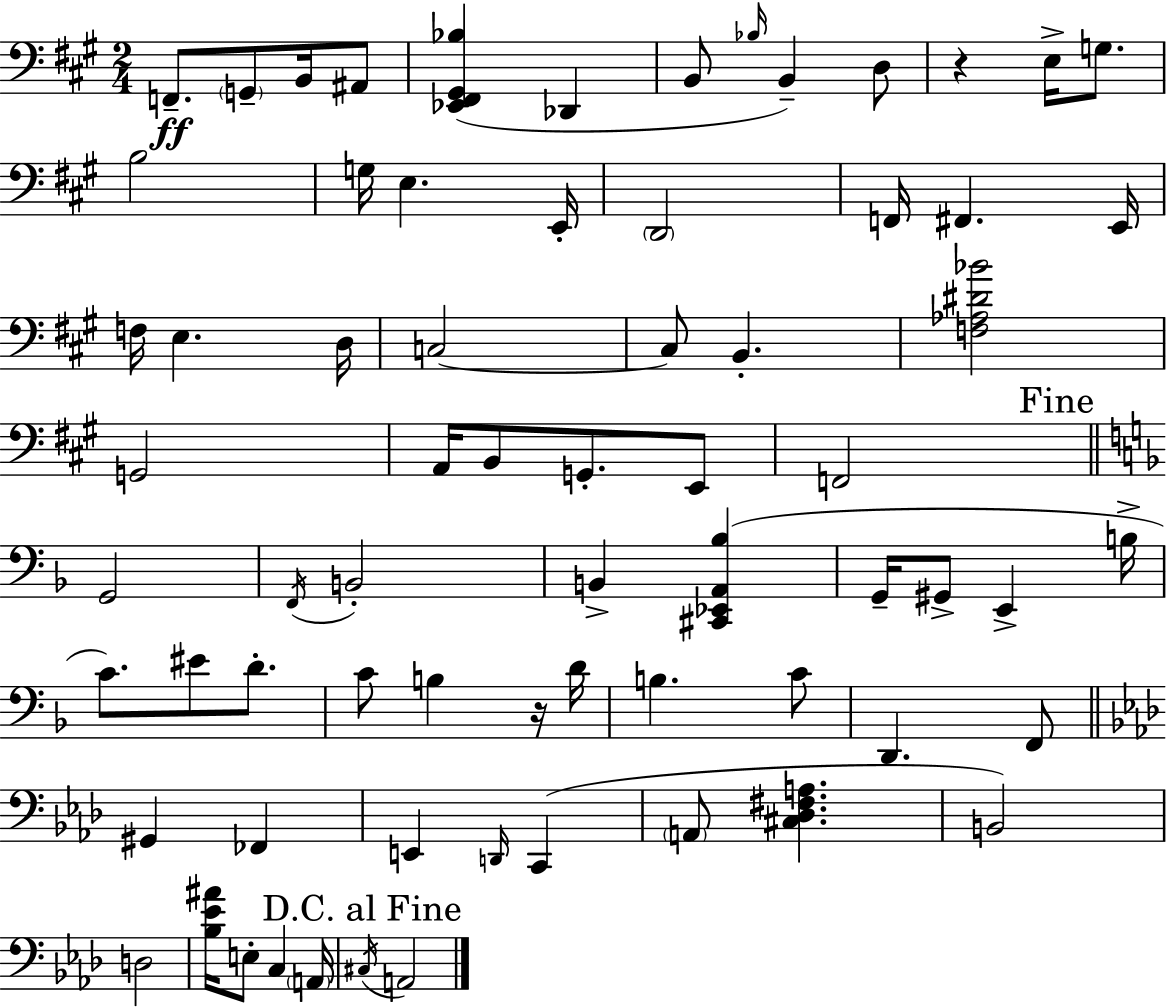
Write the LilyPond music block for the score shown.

{
  \clef bass
  \numericTimeSignature
  \time 2/4
  \key a \major
  f,8.--\ff \parenthesize g,8-- b,16 ais,8 | <ees, fis, gis, bes>4( des,4 | b,8 \grace { bes16 }) b,4-- d8 | r4 e16-> g8. | \break b2 | g16 e4. e,16-. | \parenthesize d,2 | f,16 fis,4. e,16 | \break f16 e4. d16 | c2~ | c8 b,4.-. | <f aes dis' bes'>2 | \break g,2 | a,16 b,8 g,8.-. e,8 | f,2 | \once \override Score.RehearsalMark.break-visibility = #begin-of-line-invisible \once \override Score.RehearsalMark.self-alignment-X = #RIGHT \mark "Fine" \bar "||" \break \key f \major g,2 | \acciaccatura { f,16 } b,2-. | b,4-> <cis, ees, a, bes>4( | g,16-- gis,8-> e,4-> b16-> | \break c'8.) eis'8 d'8.-. | c'8 b4 r16 d'16 | b4. c'8 | d,4. f,8 | \break \bar "||" \break \key f \minor gis,4 fes,4 | e,4 \grace { d,16 }( c,4 | \parenthesize a,8 <cis des fis a>4. | b,2) | \break d2 | <bes ees' ais'>16 e8-. c4 \parenthesize a,16 | \acciaccatura { cis16 } a,2 | \once \override Score.RehearsalMark.break-visibility = #begin-of-line-invisible \once \override Score.RehearsalMark.self-alignment-X = #RIGHT \mark "D.C. al Fine" \bar "|."
}